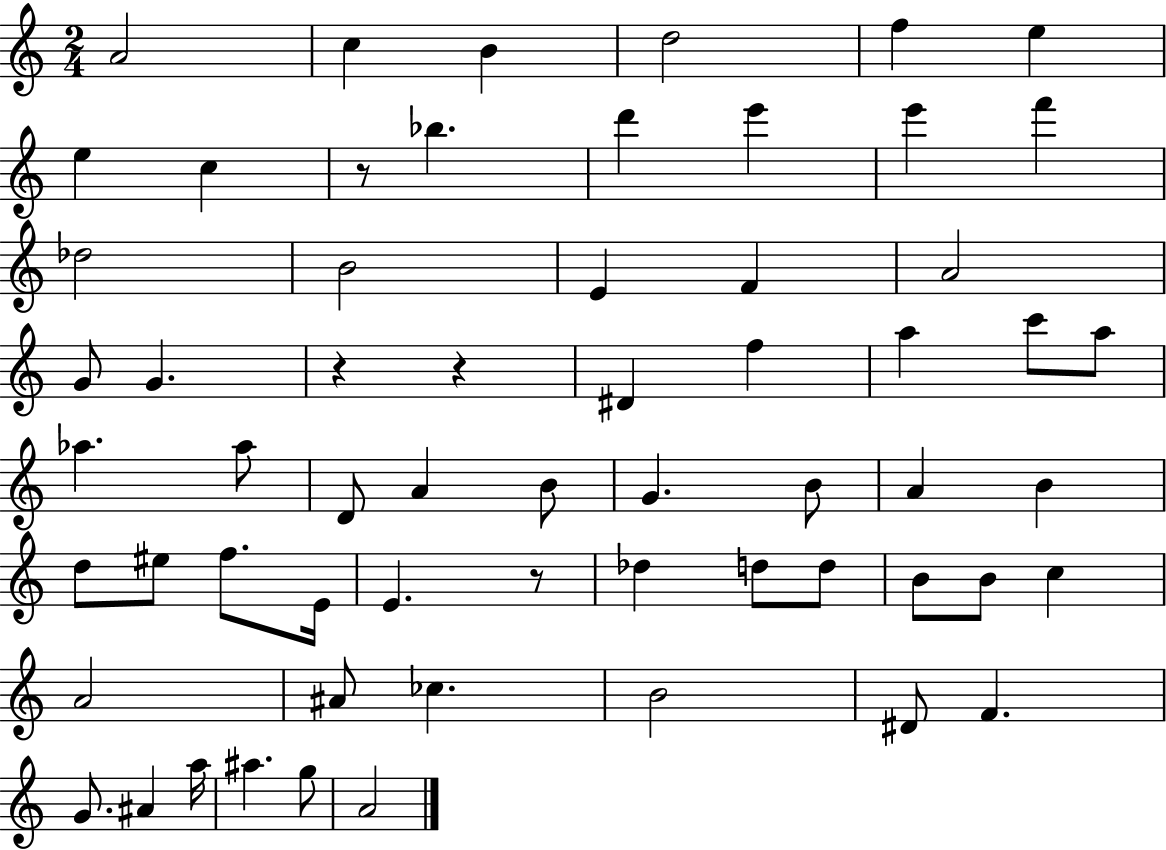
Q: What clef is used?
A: treble